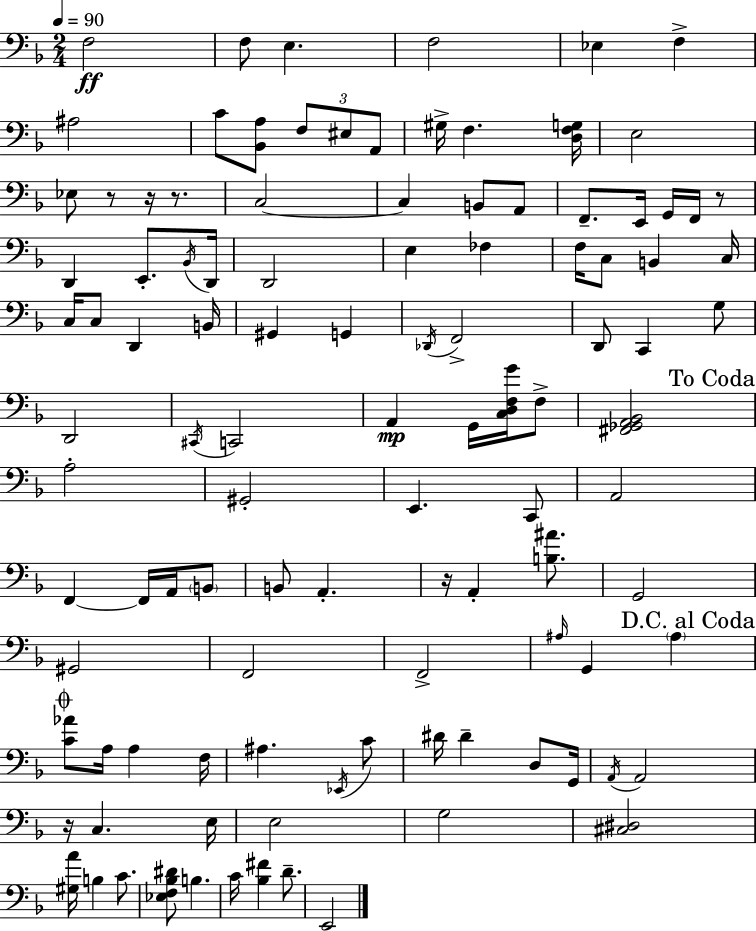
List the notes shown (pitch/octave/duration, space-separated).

F3/h F3/e E3/q. F3/h Eb3/q F3/q A#3/h C4/e [Bb2,A3]/e 3(F3/e E#3/e A2/e) G#3/s F3/q. [D3,F3,G3]/s E3/h Eb3/e R/e R/s R/e. C3/h C3/q B2/e A2/e F2/e. E2/s G2/s F2/s R/e D2/q E2/e. {Bb2/s} D2/s D2/h E3/q Fb3/q F3/s C3/e B2/q C3/s C3/s C3/e D2/q B2/s G#2/q G2/q {Db2/s} F2/h D2/e C2/q G3/e D2/h {C#2/s} C2/h A2/q G2/s [C3,D3,F3,G4]/s F3/e [F#2,Gb2,A2,Bb2]/h A3/h G#2/h E2/q. C2/e A2/h F2/q F2/s A2/s B2/e B2/e A2/q. R/s A2/q [B3,A#4]/e. G2/h G#2/h F2/h F2/h {A#3/s} G2/q A#3/q [C4,Ab4]/e A3/s A3/q F3/s A#3/q. {Eb2/s} C4/e D#4/s D#4/q D3/e G2/s {A2/s} A2/h R/s C3/q. E3/s E3/h G3/h [C#3,D#3]/h [G#3,A4]/s B3/q C4/e. [Eb3,F3,Bb3,D#4]/e B3/q. C4/s [Bb3,F#4]/q D4/e. E2/h